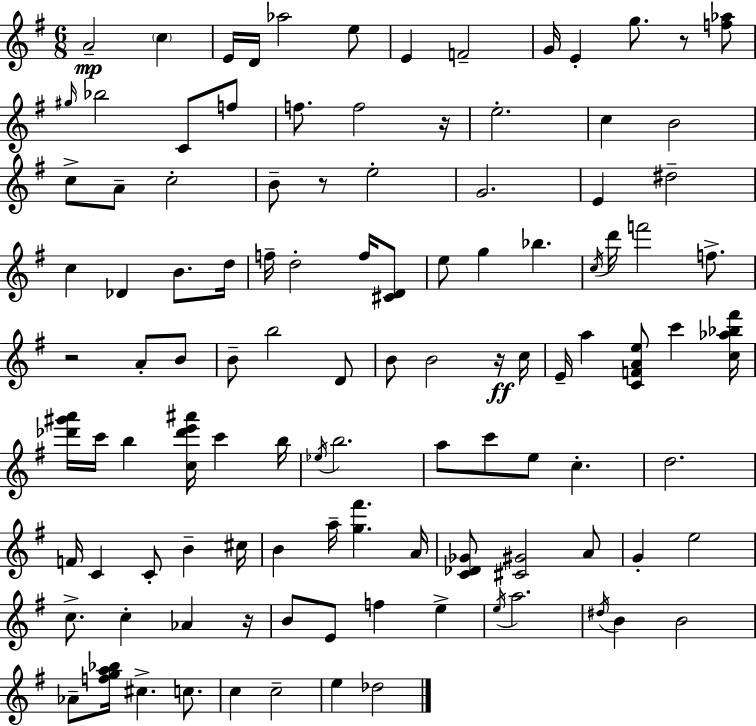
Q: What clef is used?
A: treble